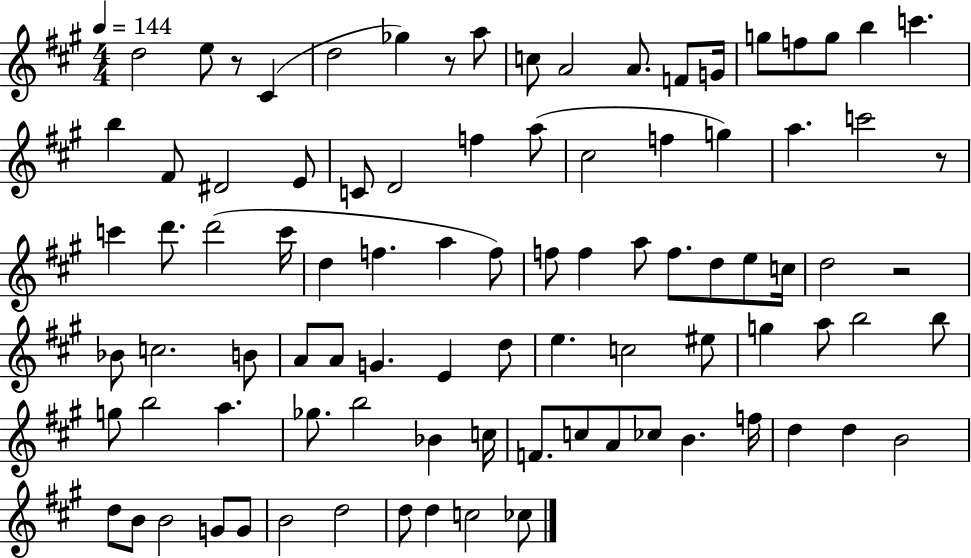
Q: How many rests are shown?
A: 4